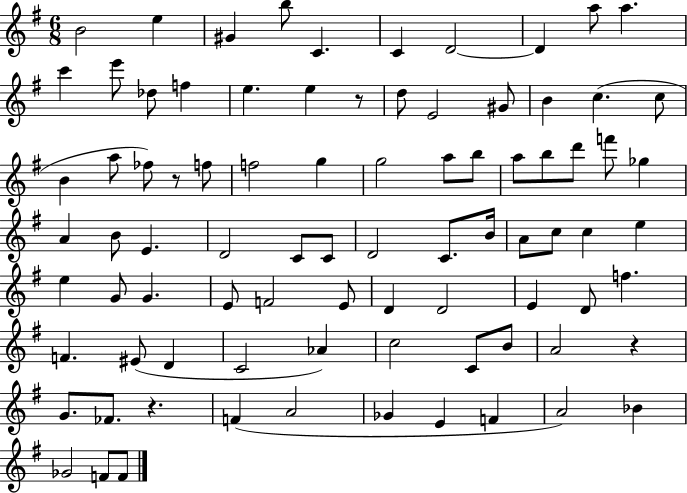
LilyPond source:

{
  \clef treble
  \numericTimeSignature
  \time 6/8
  \key g \major
  b'2 e''4 | gis'4 b''8 c'4. | c'4 d'2~ | d'4 a''8 a''4. | \break c'''4 e'''8 des''8 f''4 | e''4. e''4 r8 | d''8 e'2 gis'8 | b'4 c''4.( c''8 | \break b'4 a''8 fes''8) r8 f''8 | f''2 g''4 | g''2 a''8 b''8 | a''8 b''8 d'''8 f'''8 ges''4 | \break a'4 b'8 e'4. | d'2 c'8 c'8 | d'2 c'8. b'16 | a'8 c''8 c''4 e''4 | \break e''4 g'8 g'4. | e'8 f'2 e'8 | d'4 d'2 | e'4 d'8 f''4. | \break f'4. eis'8( d'4 | c'2 aes'4) | c''2 c'8 b'8 | a'2 r4 | \break g'8. fes'8. r4. | f'4( a'2 | ges'4 e'4 f'4 | a'2) bes'4 | \break ges'2 f'8 f'8 | \bar "|."
}